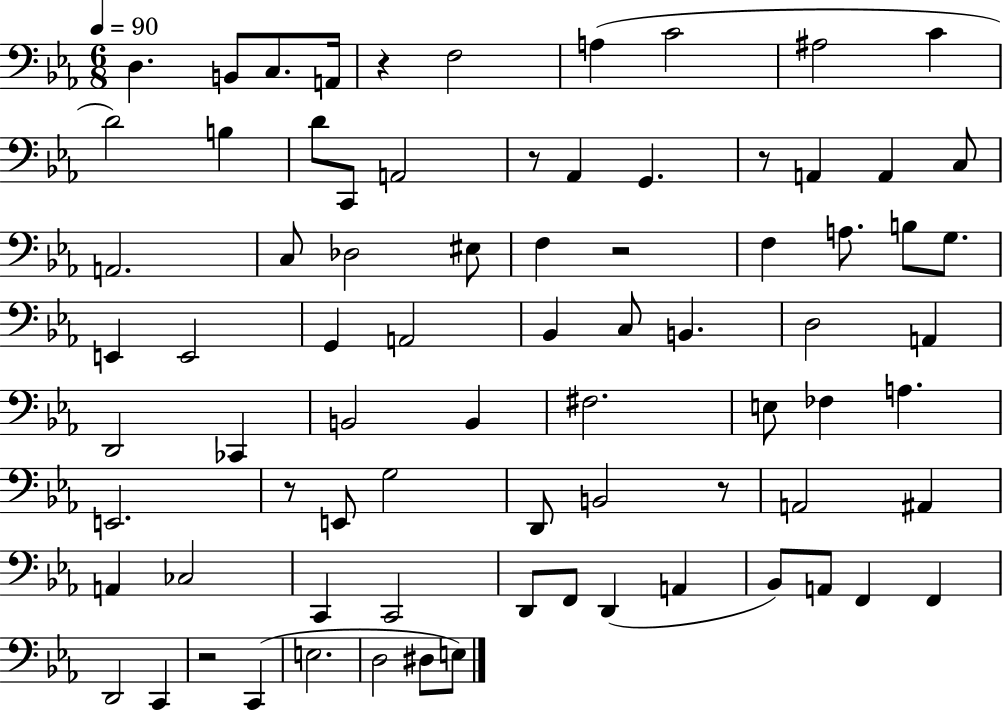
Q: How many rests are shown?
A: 7